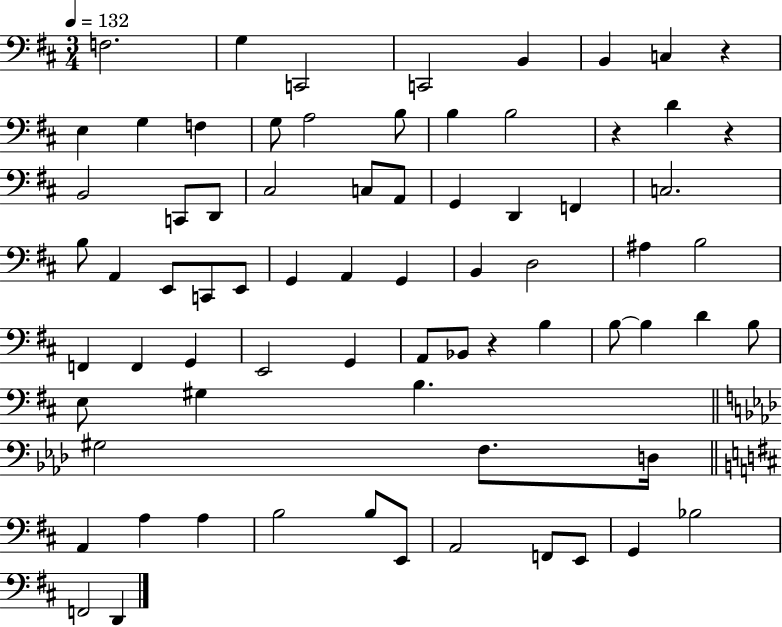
{
  \clef bass
  \numericTimeSignature
  \time 3/4
  \key d \major
  \tempo 4 = 132
  f2. | g4 c,2 | c,2 b,4 | b,4 c4 r4 | \break e4 g4 f4 | g8 a2 b8 | b4 b2 | r4 d'4 r4 | \break b,2 c,8 d,8 | cis2 c8 a,8 | g,4 d,4 f,4 | c2. | \break b8 a,4 e,8 c,8 e,8 | g,4 a,4 g,4 | b,4 d2 | ais4 b2 | \break f,4 f,4 g,4 | e,2 g,4 | a,8 bes,8 r4 b4 | b8~ b4 d'4 b8 | \break e8 gis4 b4. | \bar "||" \break \key f \minor gis2 f8. d16 | \bar "||" \break \key b \minor a,4 a4 a4 | b2 b8 e,8 | a,2 f,8 e,8 | g,4 bes2 | \break f,2 d,4 | \bar "|."
}